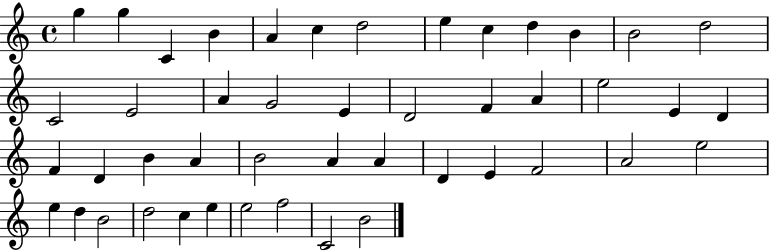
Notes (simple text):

G5/q G5/q C4/q B4/q A4/q C5/q D5/h E5/q C5/q D5/q B4/q B4/h D5/h C4/h E4/h A4/q G4/h E4/q D4/h F4/q A4/q E5/h E4/q D4/q F4/q D4/q B4/q A4/q B4/h A4/q A4/q D4/q E4/q F4/h A4/h E5/h E5/q D5/q B4/h D5/h C5/q E5/q E5/h F5/h C4/h B4/h